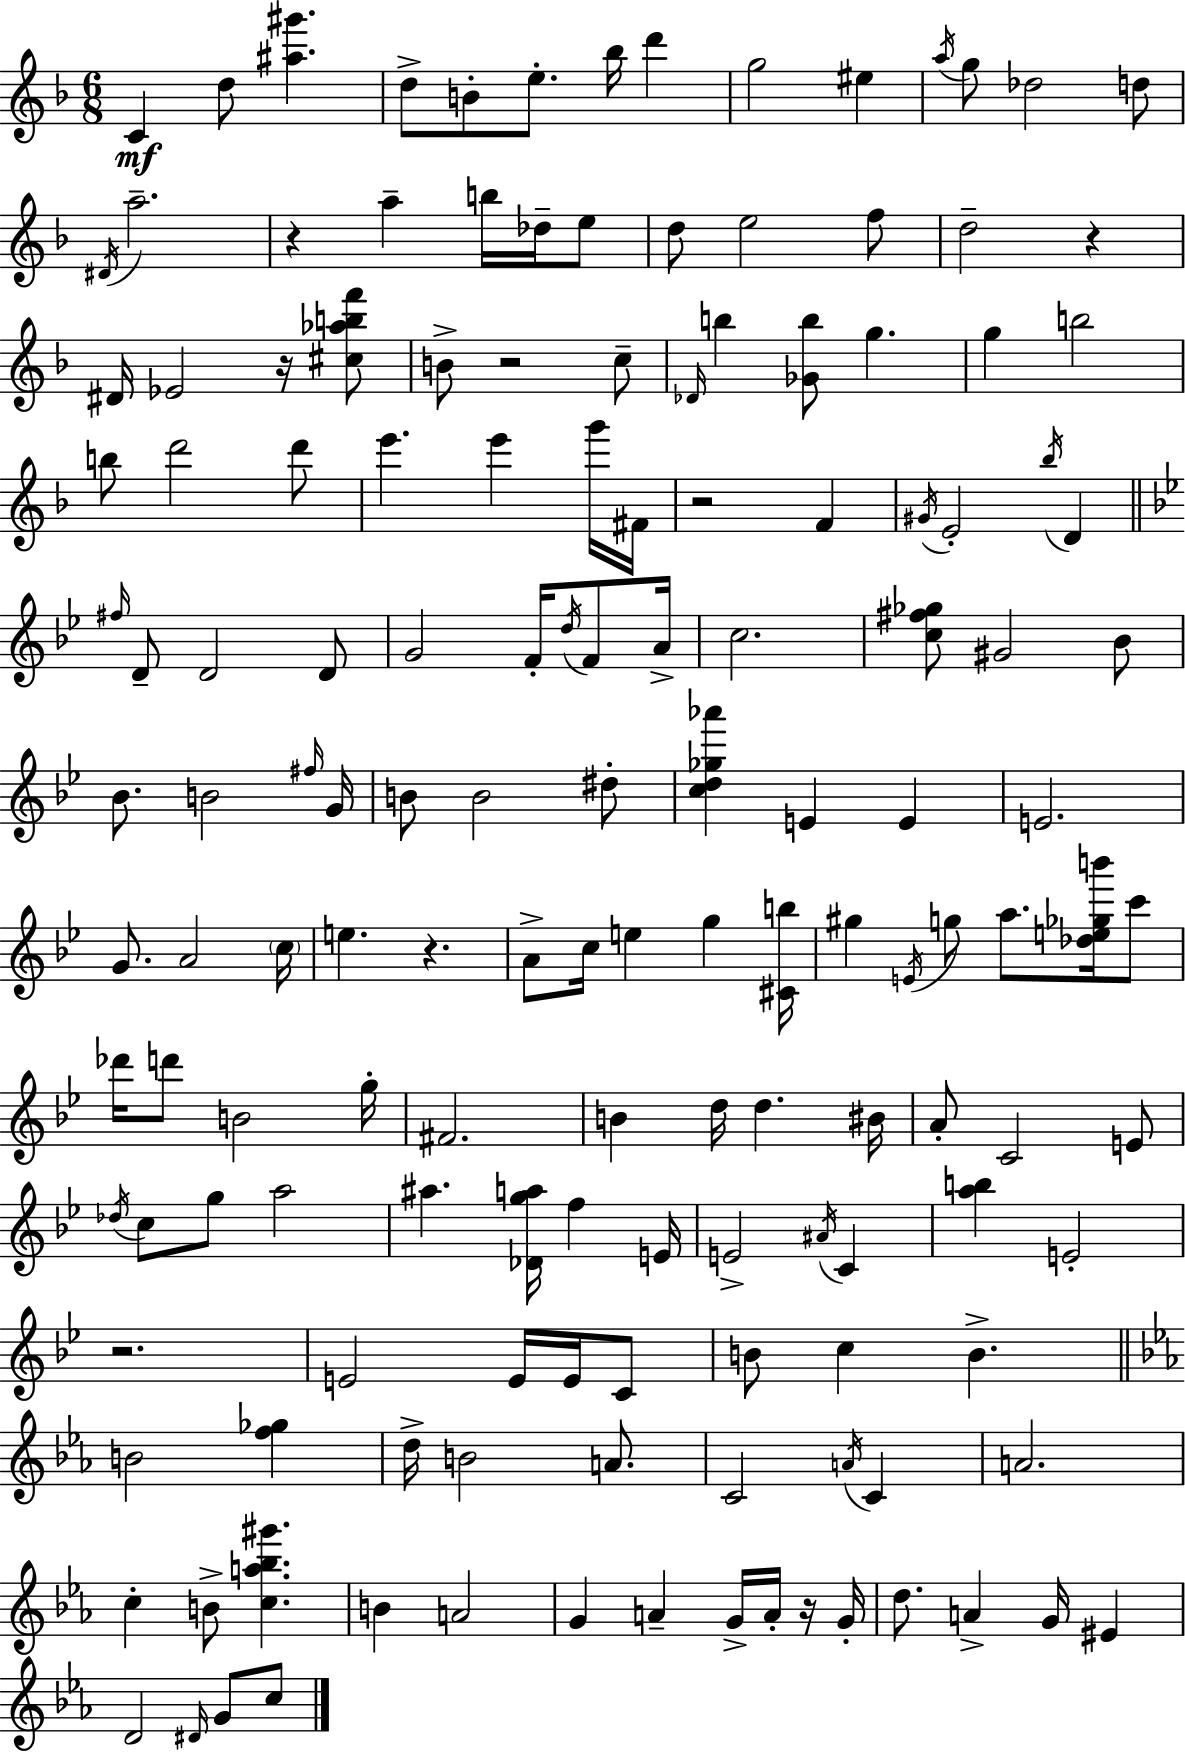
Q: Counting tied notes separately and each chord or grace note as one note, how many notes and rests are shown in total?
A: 153